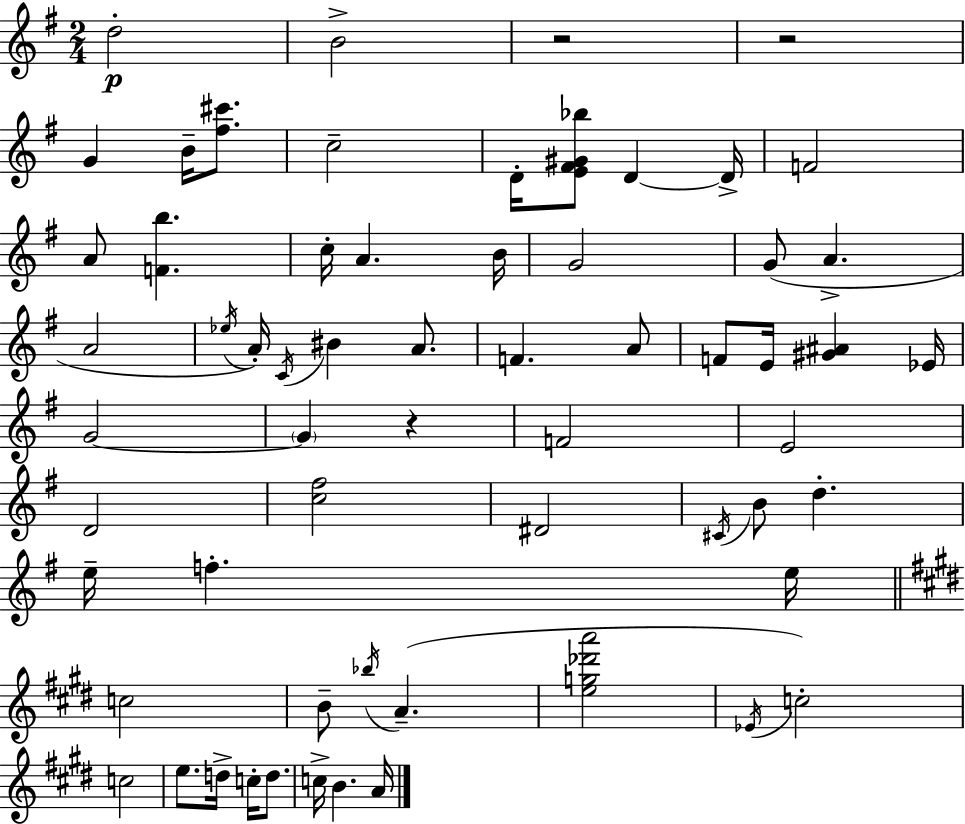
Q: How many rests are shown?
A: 3